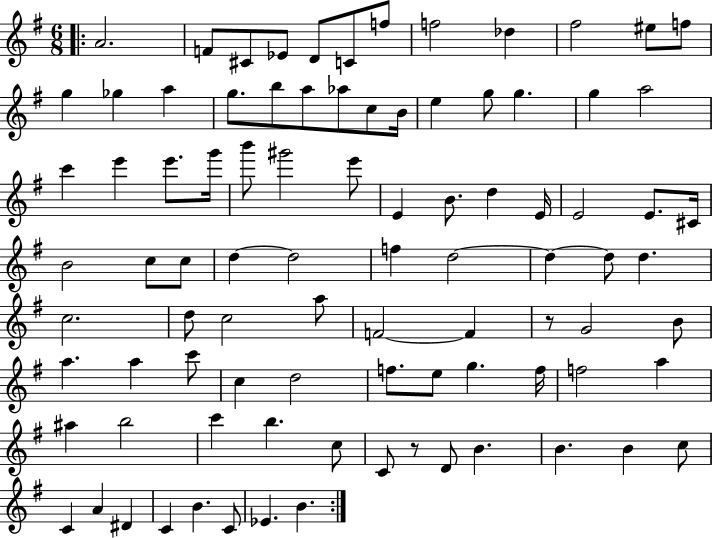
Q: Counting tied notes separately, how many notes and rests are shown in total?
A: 90